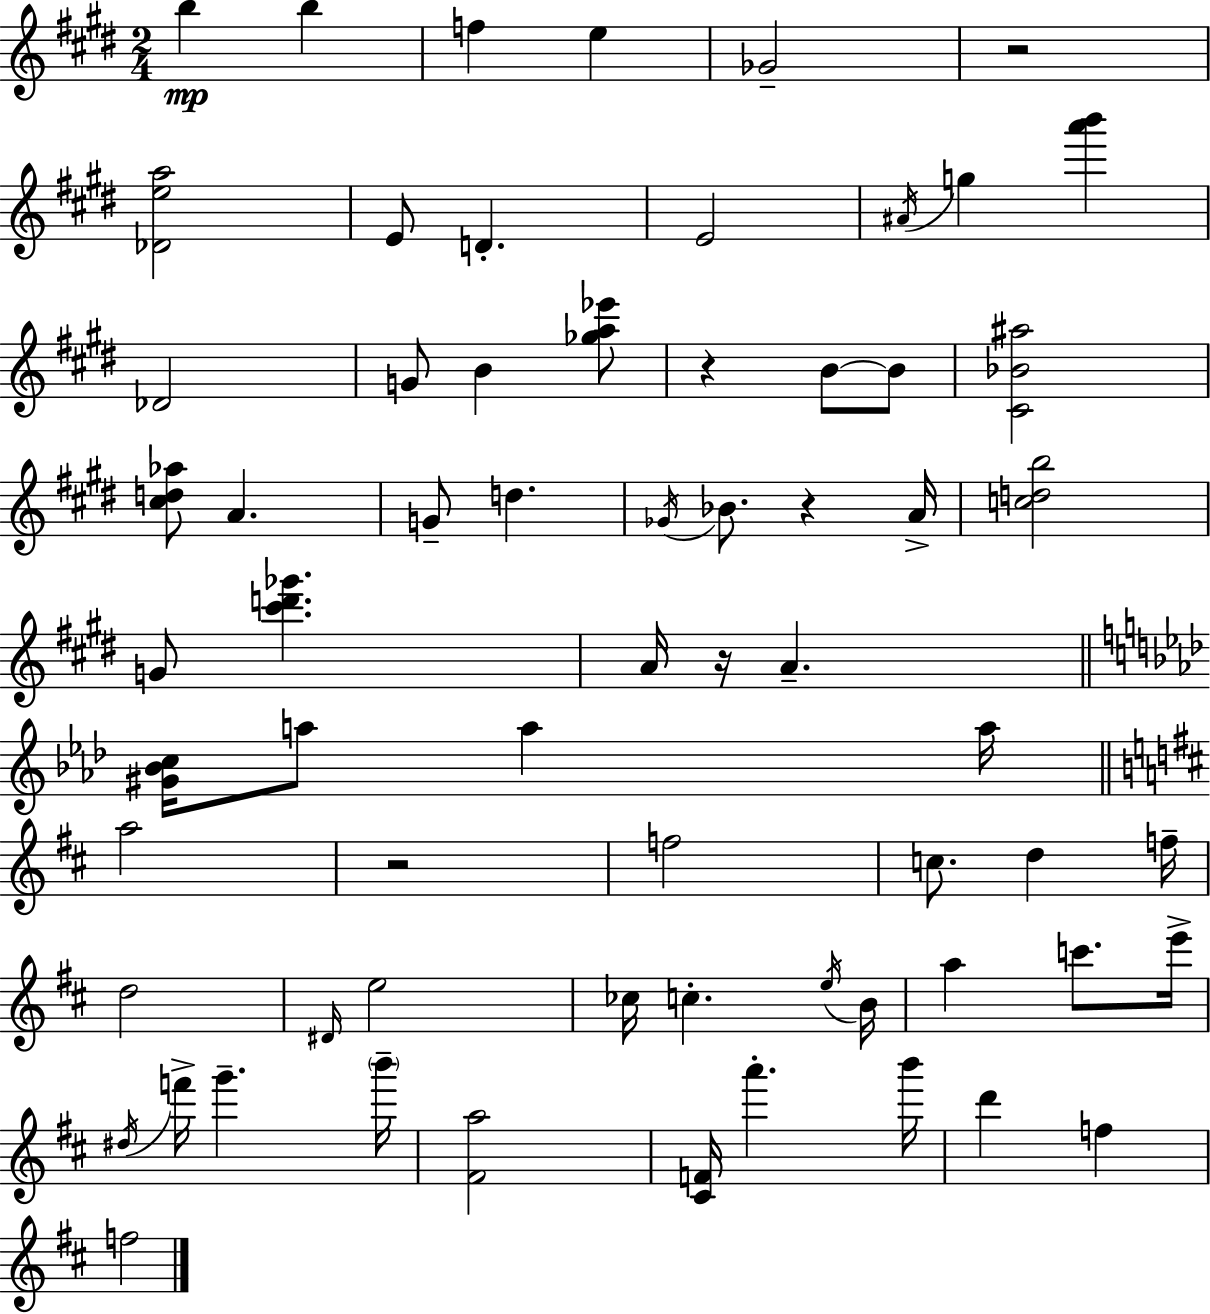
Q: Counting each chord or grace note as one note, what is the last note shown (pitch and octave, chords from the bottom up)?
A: F5